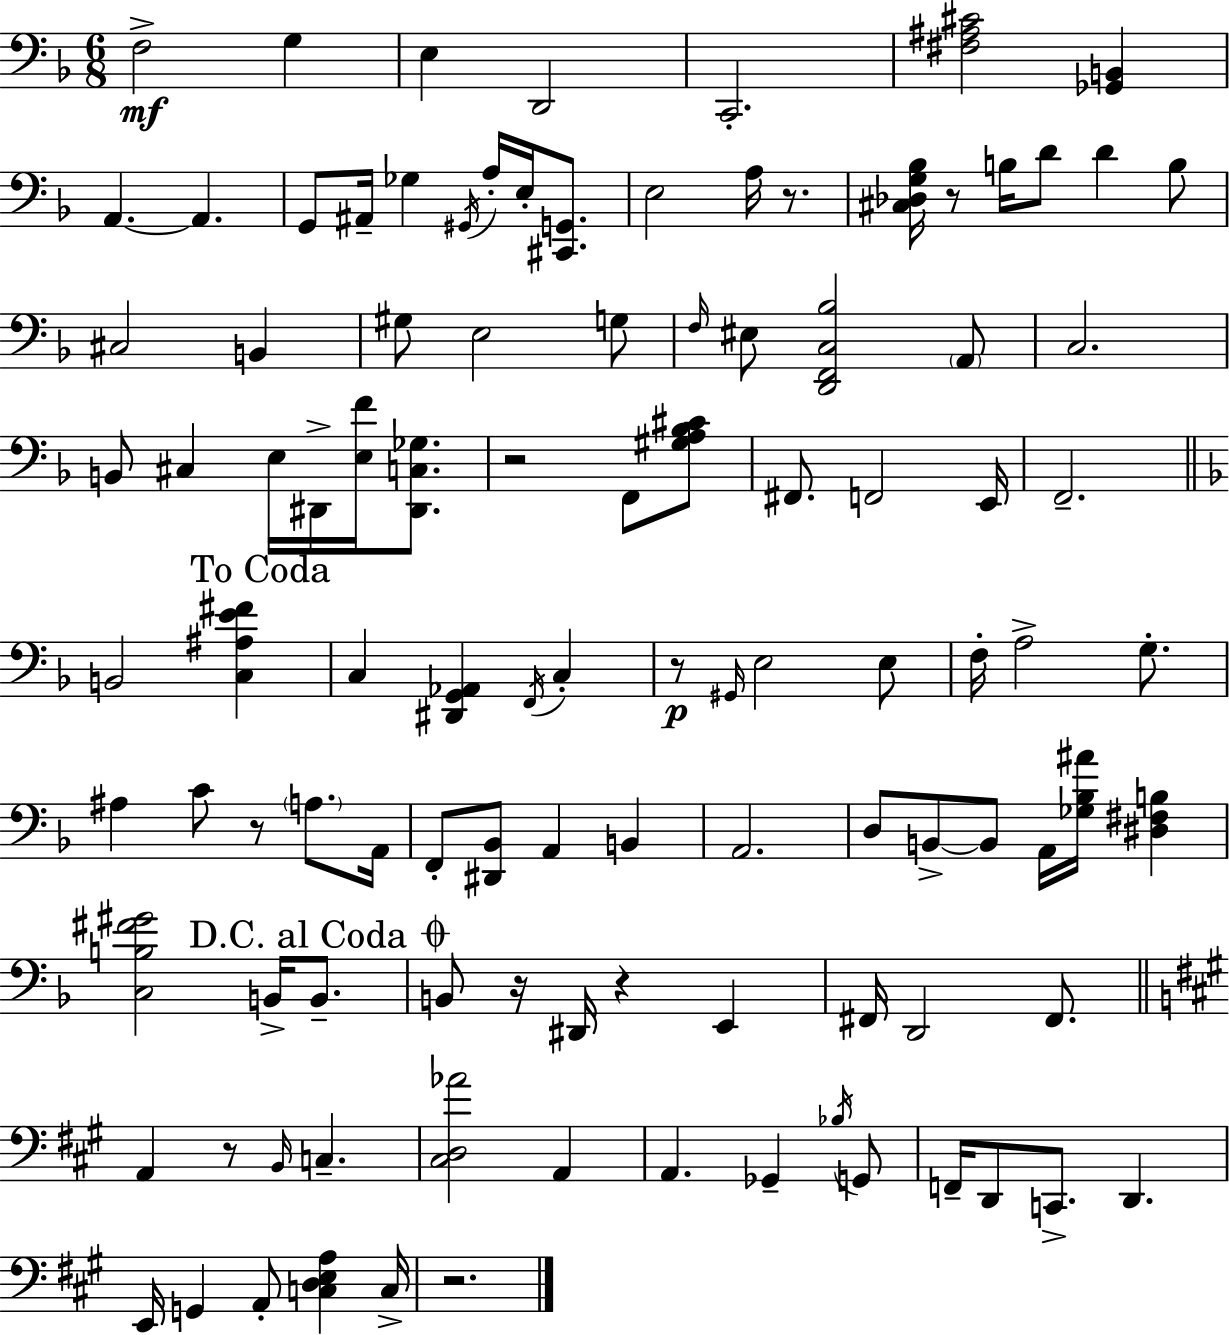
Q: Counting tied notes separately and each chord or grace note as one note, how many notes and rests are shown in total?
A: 108